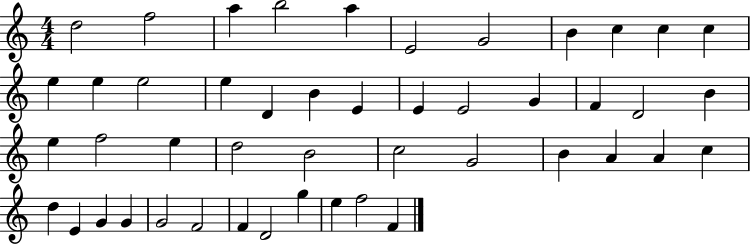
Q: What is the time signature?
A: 4/4